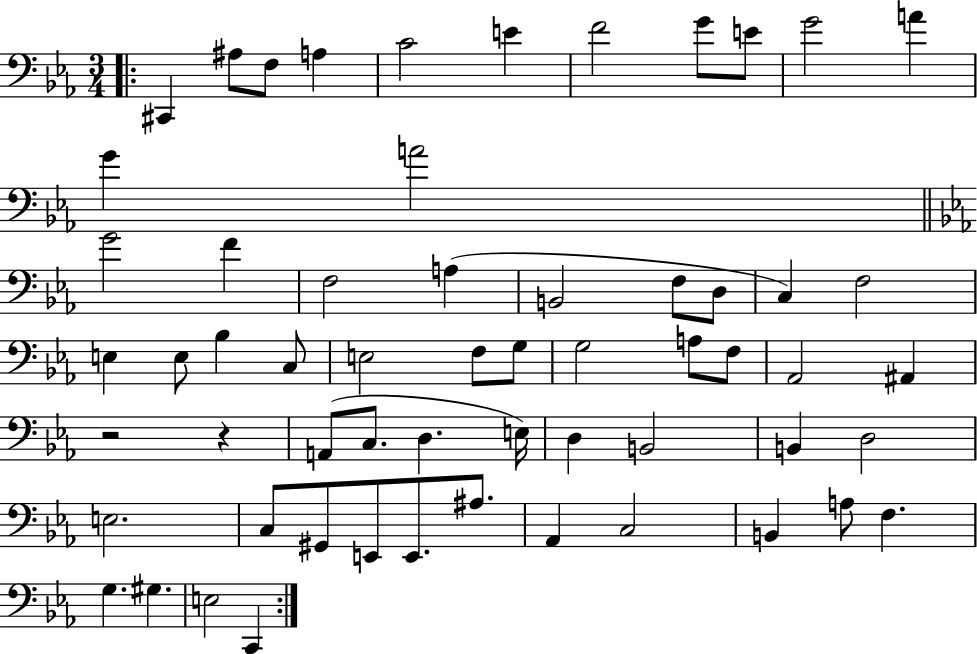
X:1
T:
M:3/4
L:1/8
K:Eb clef=bass
|: ^C,,2 ^A, F, =A,2 | C4 =E2 | F4 G =E | G4 =A2 |
G2 =A4 ||
K:Eb clef=bass
G4 F2 | F,4 (=A,2 | =B,,4 F, D, | C,2) F,4 |
=E,2 =E, B,2 C, | =E,4 F, G, | G,4 =A, F, | A,,4 ^A,,2 |
z4 z2 | (=A,, C,3/2 D,3 =E,/2) | D,2 =B,,4 | =B,,2 D,4 |
=E,6 | C, ^G,, =E,, =E,,3/2 ^A,3/2 | A,,2 C,4 | =B,,2 =A, F,3 |
G,3 ^G,3 | =E,4 C,,2 :|